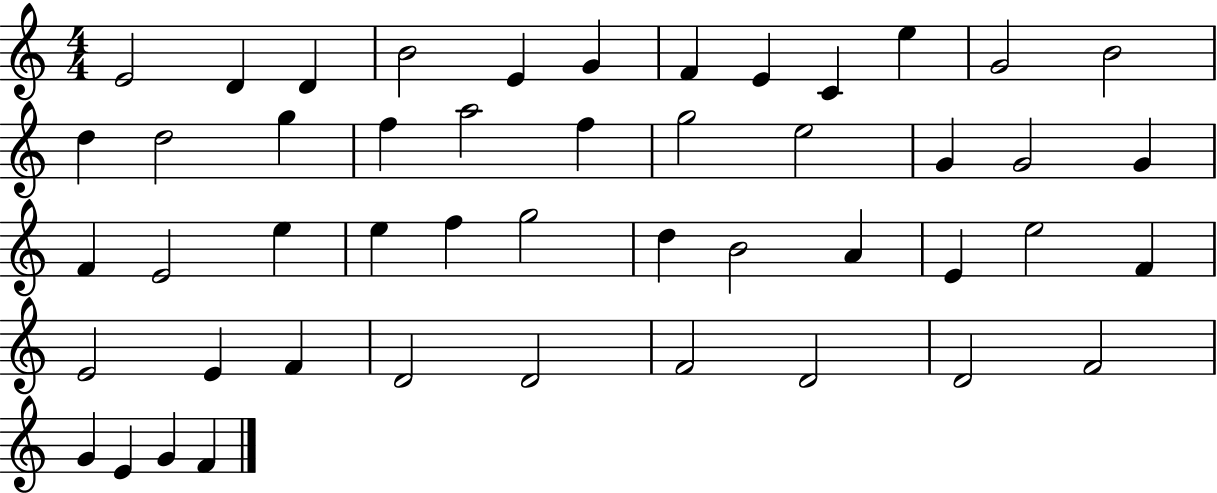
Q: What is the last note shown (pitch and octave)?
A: F4